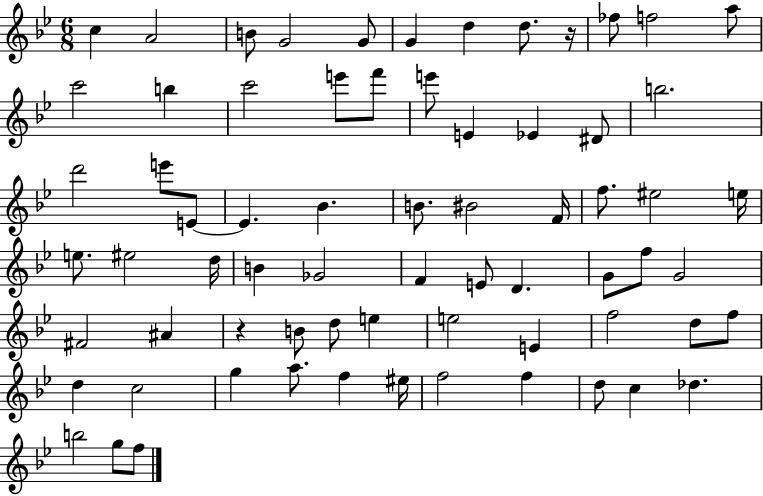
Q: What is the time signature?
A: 6/8